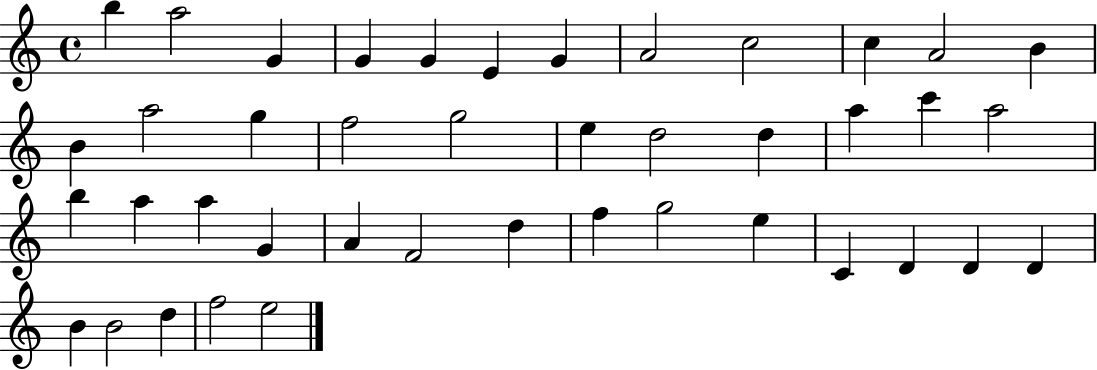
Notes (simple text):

B5/q A5/h G4/q G4/q G4/q E4/q G4/q A4/h C5/h C5/q A4/h B4/q B4/q A5/h G5/q F5/h G5/h E5/q D5/h D5/q A5/q C6/q A5/h B5/q A5/q A5/q G4/q A4/q F4/h D5/q F5/q G5/h E5/q C4/q D4/q D4/q D4/q B4/q B4/h D5/q F5/h E5/h